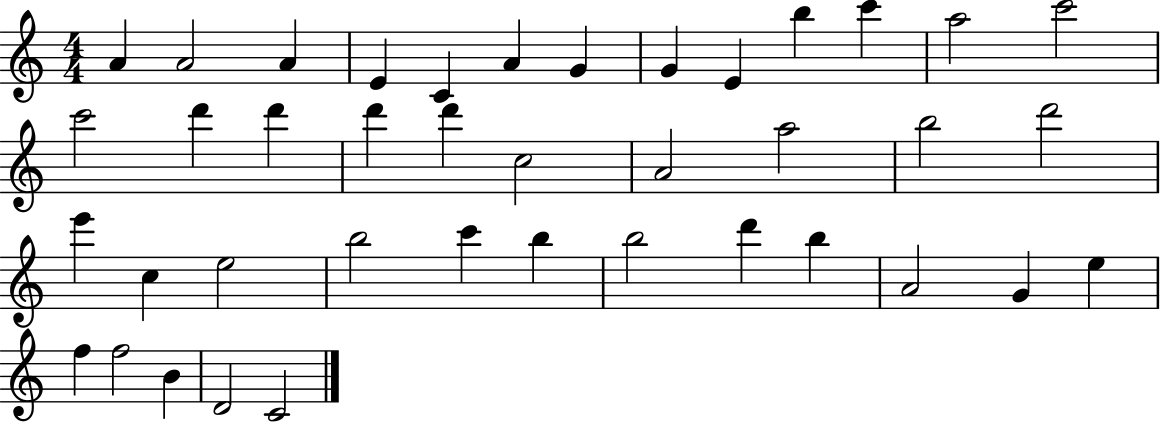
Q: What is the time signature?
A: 4/4